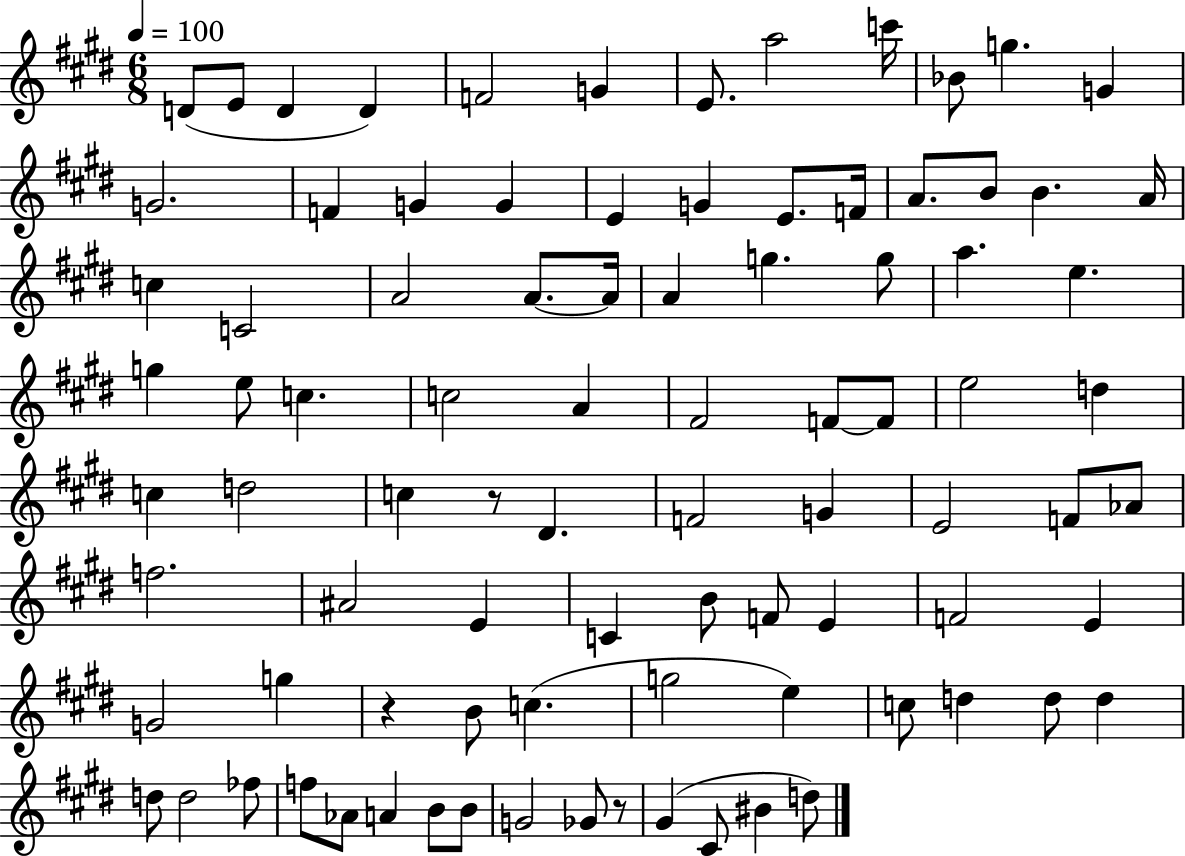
D4/e E4/e D4/q D4/q F4/h G4/q E4/e. A5/h C6/s Bb4/e G5/q. G4/q G4/h. F4/q G4/q G4/q E4/q G4/q E4/e. F4/s A4/e. B4/e B4/q. A4/s C5/q C4/h A4/h A4/e. A4/s A4/q G5/q. G5/e A5/q. E5/q. G5/q E5/e C5/q. C5/h A4/q F#4/h F4/e F4/e E5/h D5/q C5/q D5/h C5/q R/e D#4/q. F4/h G4/q E4/h F4/e Ab4/e F5/h. A#4/h E4/q C4/q B4/e F4/e E4/q F4/h E4/q G4/h G5/q R/q B4/e C5/q. G5/h E5/q C5/e D5/q D5/e D5/q D5/e D5/h Fb5/e F5/e Ab4/e A4/q B4/e B4/e G4/h Gb4/e R/e G#4/q C#4/e B#4/q D5/e